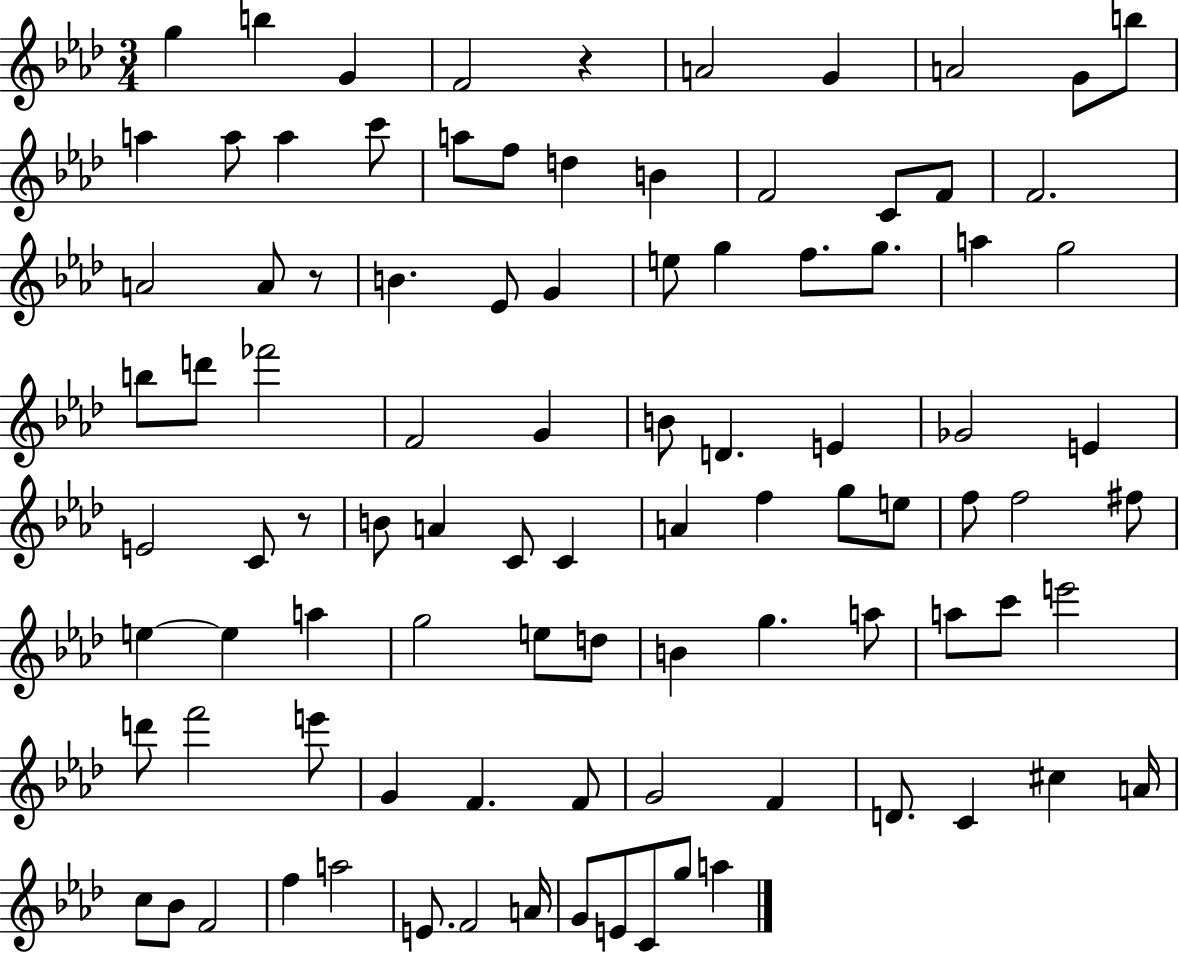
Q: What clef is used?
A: treble